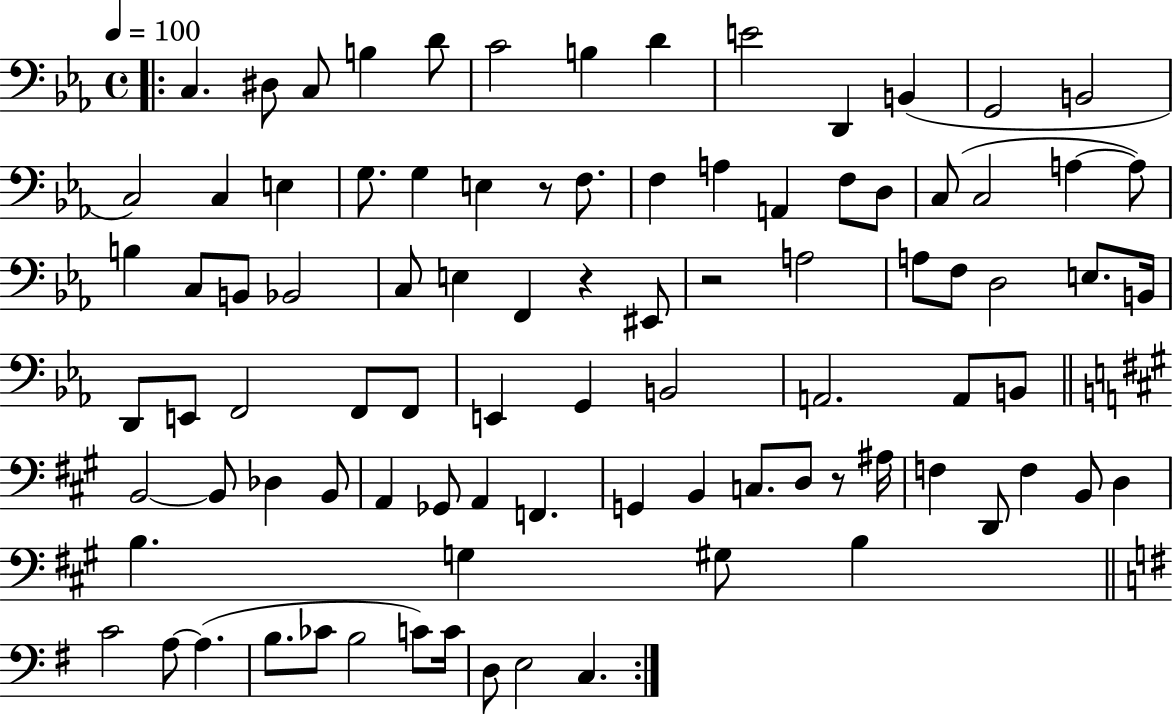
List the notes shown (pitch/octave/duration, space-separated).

C3/q. D#3/e C3/e B3/q D4/e C4/h B3/q D4/q E4/h D2/q B2/q G2/h B2/h C3/h C3/q E3/q G3/e. G3/q E3/q R/e F3/e. F3/q A3/q A2/q F3/e D3/e C3/e C3/h A3/q A3/e B3/q C3/e B2/e Bb2/h C3/e E3/q F2/q R/q E#2/e R/h A3/h A3/e F3/e D3/h E3/e. B2/s D2/e E2/e F2/h F2/e F2/e E2/q G2/q B2/h A2/h. A2/e B2/e B2/h B2/e Db3/q B2/e A2/q Gb2/e A2/q F2/q. G2/q B2/q C3/e. D3/e R/e A#3/s F3/q D2/e F3/q B2/e D3/q B3/q. G3/q G#3/e B3/q C4/h A3/e A3/q. B3/e. Cb4/e B3/h C4/e C4/s D3/e E3/h C3/q.